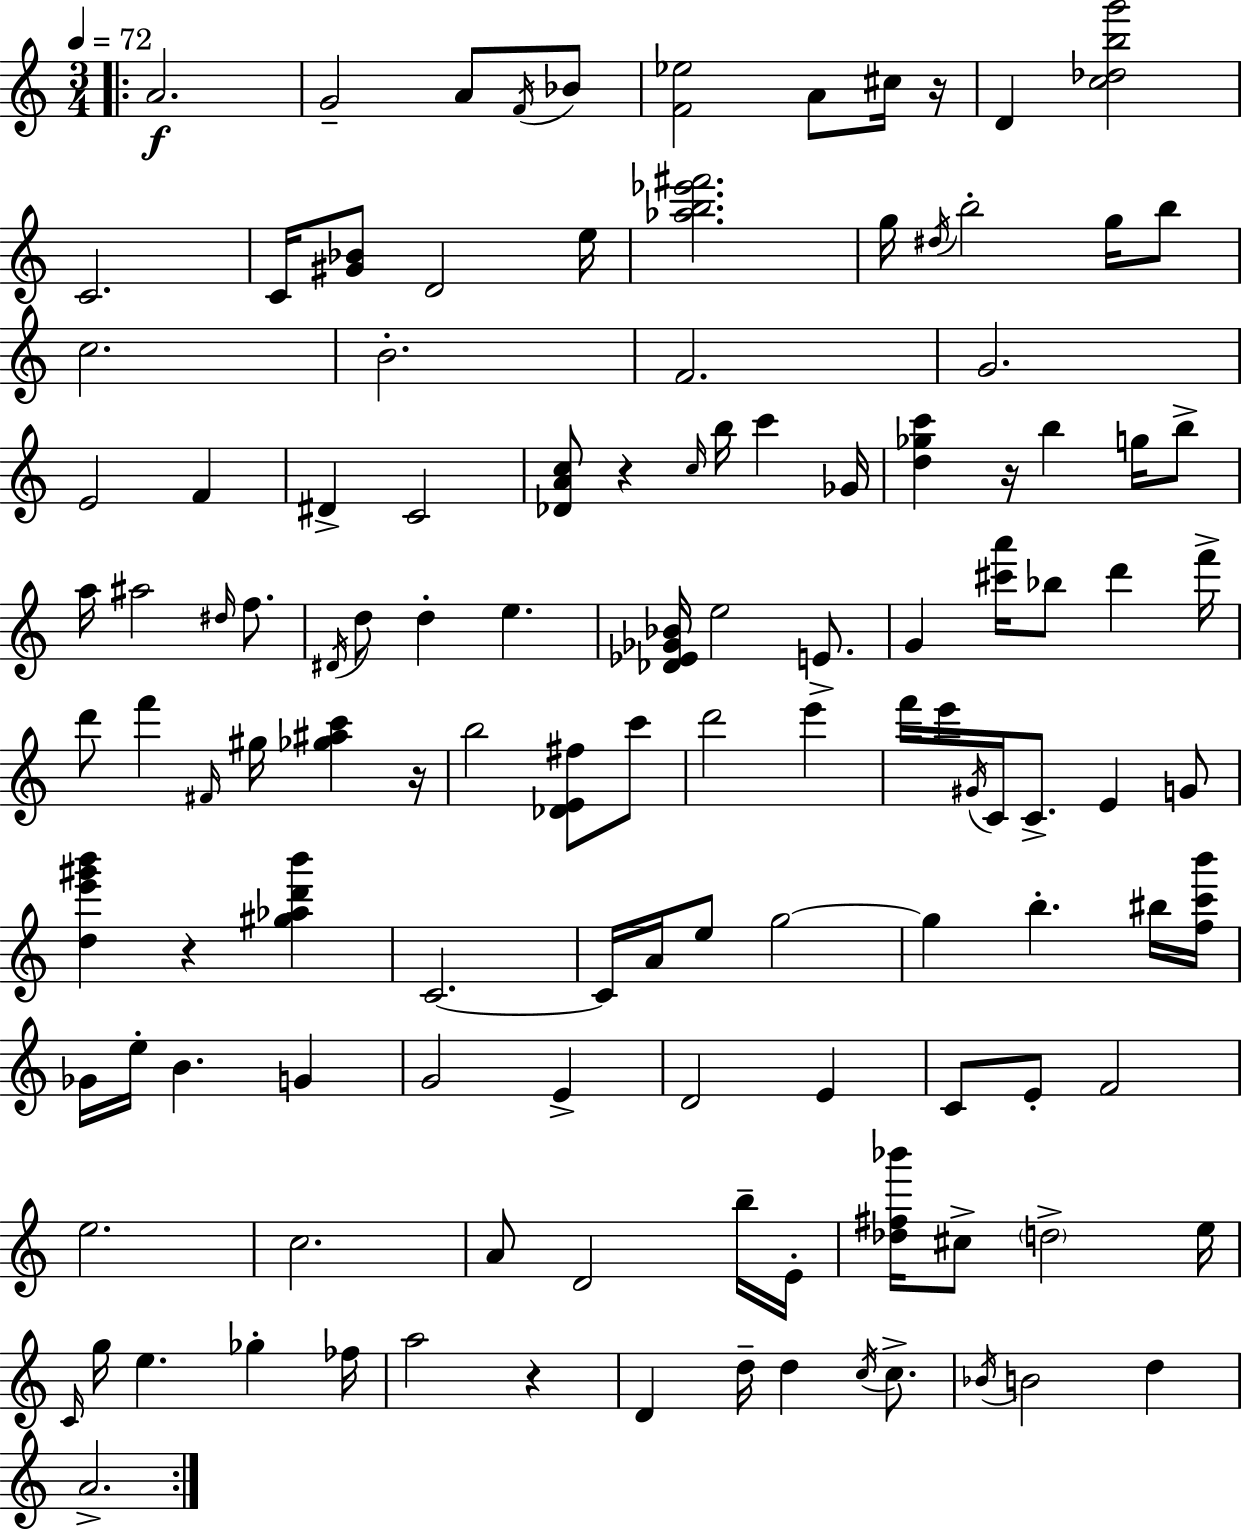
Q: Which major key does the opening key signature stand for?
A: C major